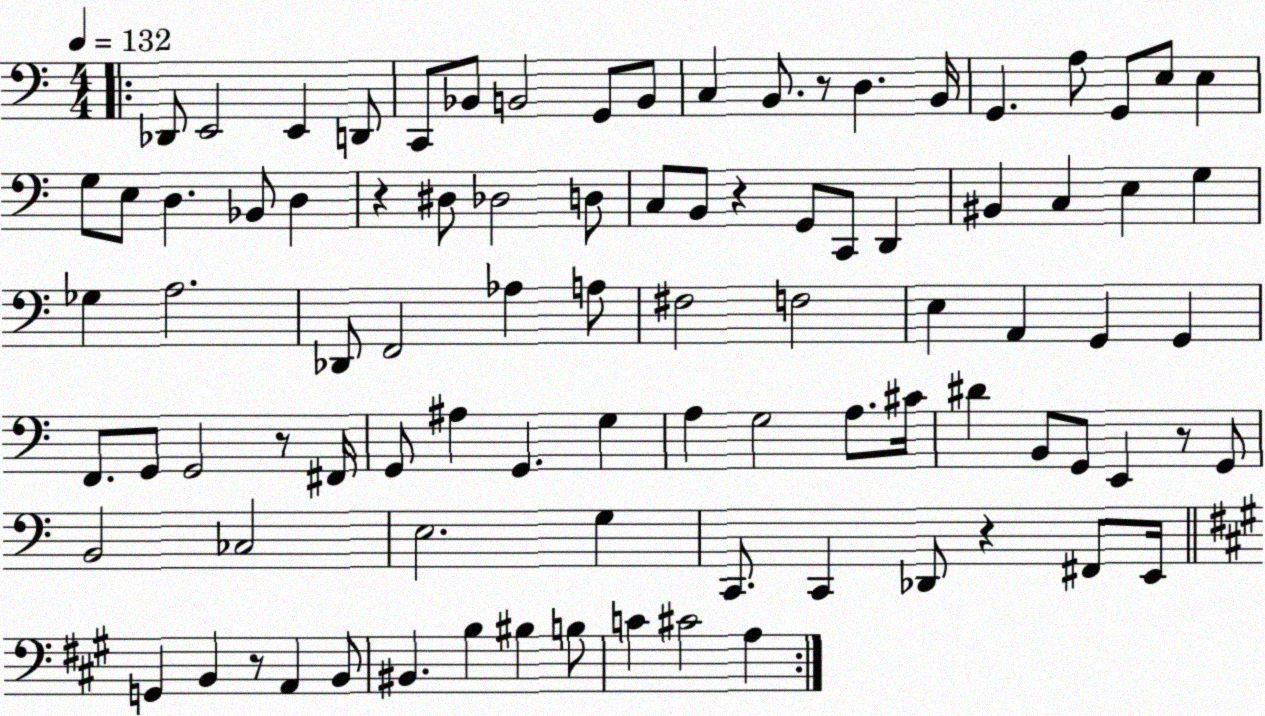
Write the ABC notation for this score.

X:1
T:
M:4/4
L:1/8
Q:1/4=132
K:C clef=bass
|: _D,, E,,4 E,,2 =D,, | C,, _B,, =B,,4 G,, =B,, | C,2 B,,3/2 z D,3 B,,/2 | G,,3 A, G,, E, E,2 |
G, E, D,3 _B,, D,2 | z2 ^D, _D,4 =D, | C, B,, z2 G,, C,, D,,2 | ^B,,2 C,2 E,2 G,2 |
_G,2 A,6 | _D,, F,,4 _A,2 =A, | ^F,4 =F,4 | E,2 A,,2 G,,2 G,,2 |
F,,3/2 G,, G,,4 z ^F,,/2 | G,, ^A,2 G,,3 G,2 | A,2 G,4 A,3/2 ^C/2 | ^D2 B,, G,, E,,2 z G,, |
B,,4 _C,4 | E,6 G,2 | C,,3/2 C,,2 _D,, z2 ^F,, E,,/2 ||
K:A clef=bass
=G,,2 B,,2 z A,,2 B,, | ^B,,3 =B,2 ^B,2 =B, | =C2 ^C4 A,2 :|